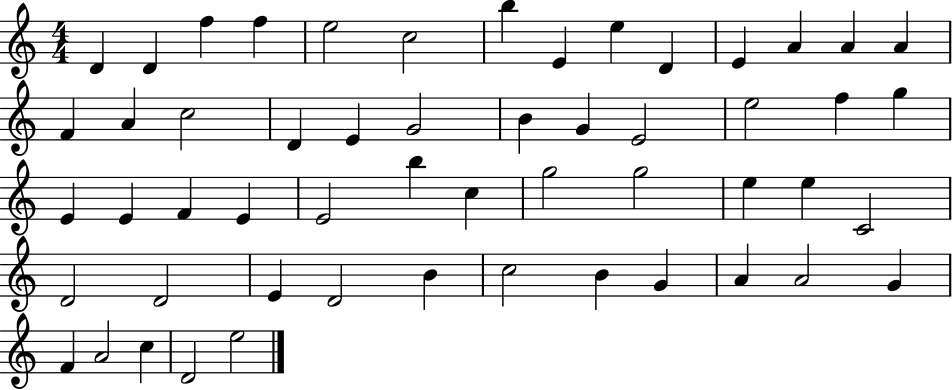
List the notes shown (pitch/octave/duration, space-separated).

D4/q D4/q F5/q F5/q E5/h C5/h B5/q E4/q E5/q D4/q E4/q A4/q A4/q A4/q F4/q A4/q C5/h D4/q E4/q G4/h B4/q G4/q E4/h E5/h F5/q G5/q E4/q E4/q F4/q E4/q E4/h B5/q C5/q G5/h G5/h E5/q E5/q C4/h D4/h D4/h E4/q D4/h B4/q C5/h B4/q G4/q A4/q A4/h G4/q F4/q A4/h C5/q D4/h E5/h